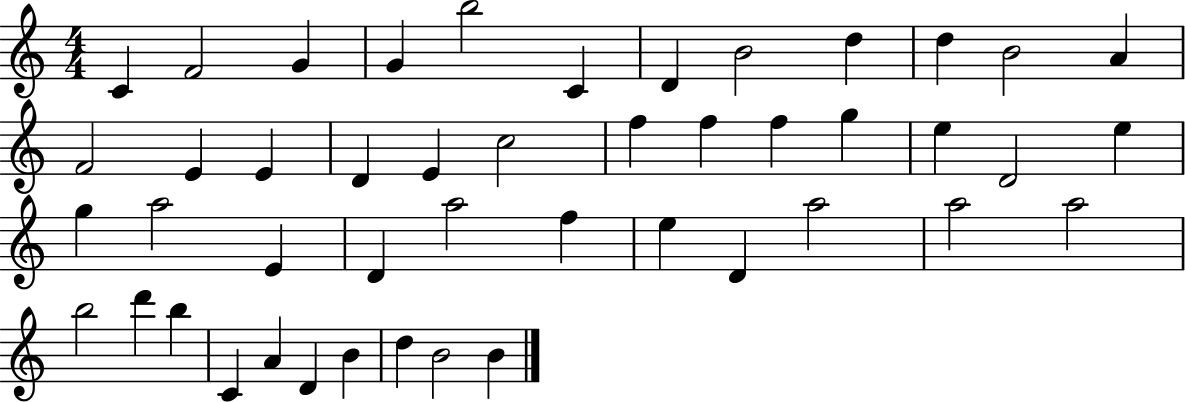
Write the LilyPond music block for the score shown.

{
  \clef treble
  \numericTimeSignature
  \time 4/4
  \key c \major
  c'4 f'2 g'4 | g'4 b''2 c'4 | d'4 b'2 d''4 | d''4 b'2 a'4 | \break f'2 e'4 e'4 | d'4 e'4 c''2 | f''4 f''4 f''4 g''4 | e''4 d'2 e''4 | \break g''4 a''2 e'4 | d'4 a''2 f''4 | e''4 d'4 a''2 | a''2 a''2 | \break b''2 d'''4 b''4 | c'4 a'4 d'4 b'4 | d''4 b'2 b'4 | \bar "|."
}